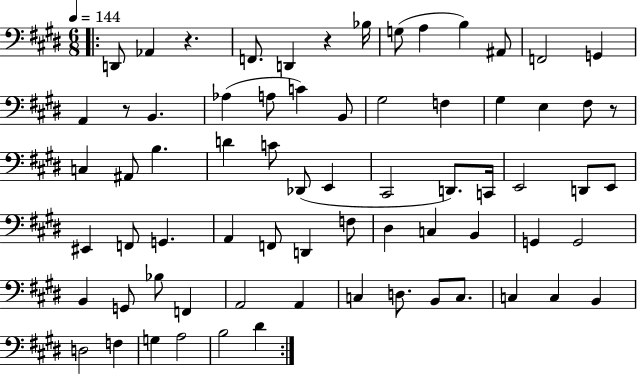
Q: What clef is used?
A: bass